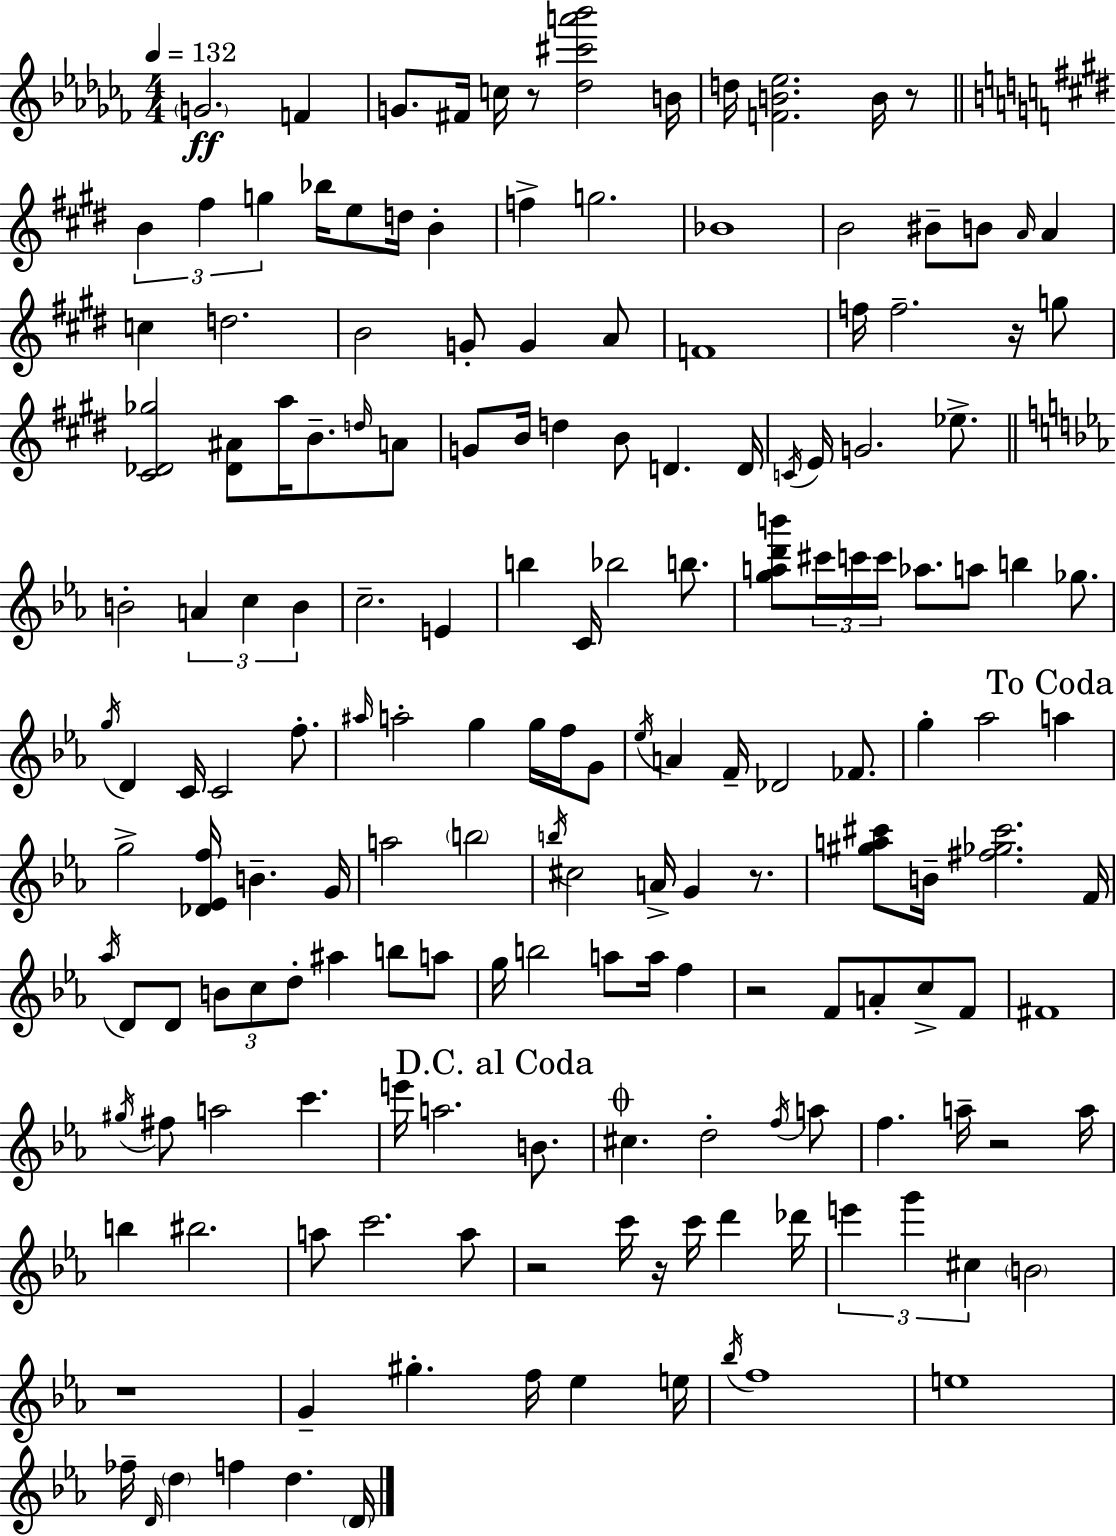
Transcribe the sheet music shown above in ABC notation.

X:1
T:
M:4/4
L:1/8
Q:1/4=132
K:Abm
!ff!=G6 =F2 | =G3/2 ^F/2 =c/2 z [d^c'=a'b']4 =B/2 | =d/2 [=F=Be]6 =B/2 z ||
K:E
(3B2 f2 =g2 _b/2 e =d/2 .=B2 | !accent!=f2 =g6 | _B8 | B4 !tenuto!^B =B {A/2} A2 |
=c2 =d6 | B4 .=G =G2 A | =F8 | =f/2 !tenuto!=f6 z/2 =g |
[C_D_g]4 [_D^A] =a/2 !tenuto!B3/2 {=d/2} =A | =G B/2 =d2 B =D3 =D/2 | {/=C/2} E/2 =G6 !accent!_e3/2 ||
K:Cm
.=B4 (3=A2 c2 =B2 | !tenuto!c6 =E2 | =b2 C/2 _b4 =b3/2 | [g=ad'=b'] (3^c'/2 =c'/2 =c'/2 _a3/2 =a =b2 _g3/2 |
{/g/2} D2 C/2 C4 .f3/2 | {^a/2} .=a4 g2 g/2 f/2 G | {/e/2} =A2 !tenuto!F/2 _D4 _F3/2 | .g2 a4 =a2 "^To Coda"|
!accent!g4 [_DEf]/2 !tenuto!=B3 G/2 | =a4 =b4 | {/=b/2} ^c4 !accent!=A/2 G2 z3/2 | [^g=a^c'] !tenuto!=B/2 [^f_g^c']6 =F/2 |
{/a/2} D D (3=B c .d ^a2 =b =a | g/2 =b4 =a =a/2 f2 | z4 F .=A !accent!c F | ^F8 |
{/^g/2} ^f =a4 c'3 | =e'/2 =a6 =B3/2 "^D.C. al Coda"| !coda!^c3 .d4 {/f/2} =a | f3 !tenuto!=a/2 z4 =a/2 |
=b2 ^b6 | =a c'6 =a | z4 c'/2 z/2 c'/2 d'2 _d'/2 | (3=e'2 g'2 ^c2 =B4 |
z8 | !tenuto!G2 .^g3 f/2 e2 =e/2 | {/b/2} f8 | =e8 |
!tenuto!_f/2 {D/2} d2 =f2 d3 D/2 |]